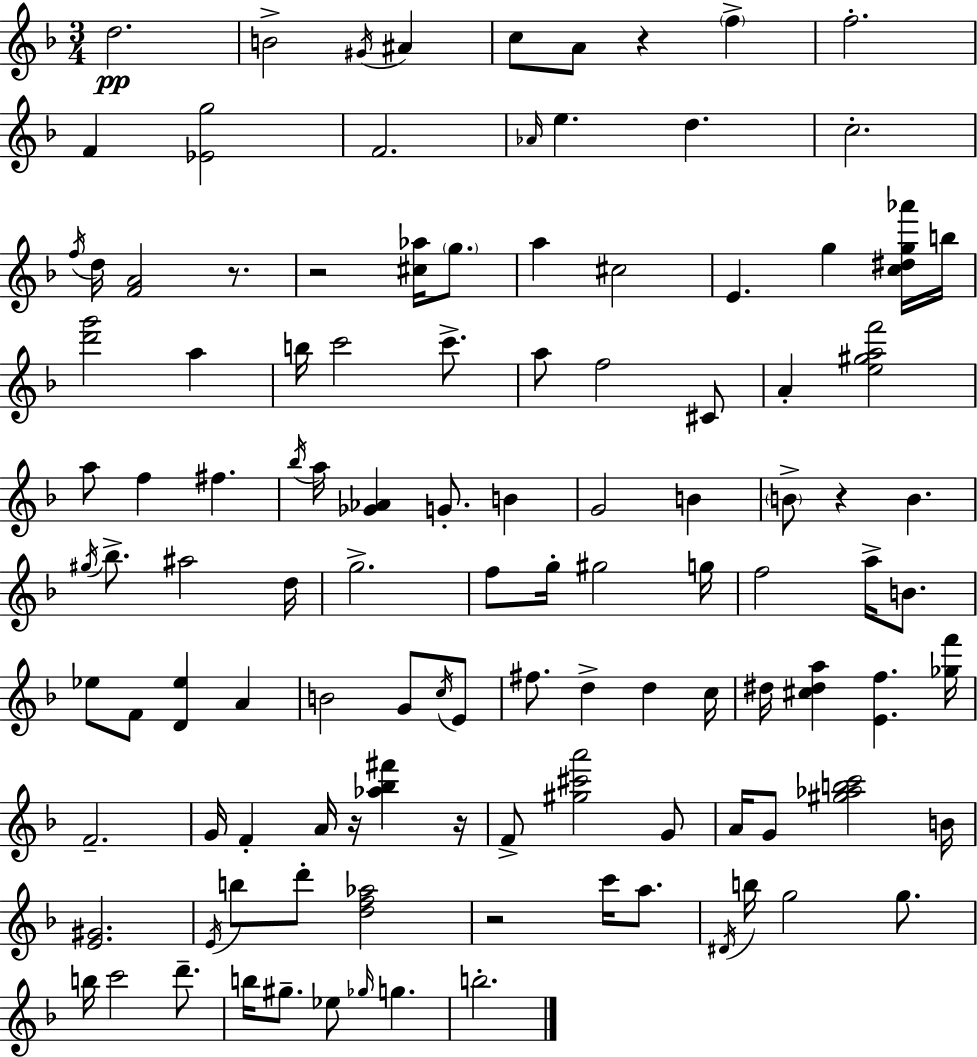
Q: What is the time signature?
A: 3/4